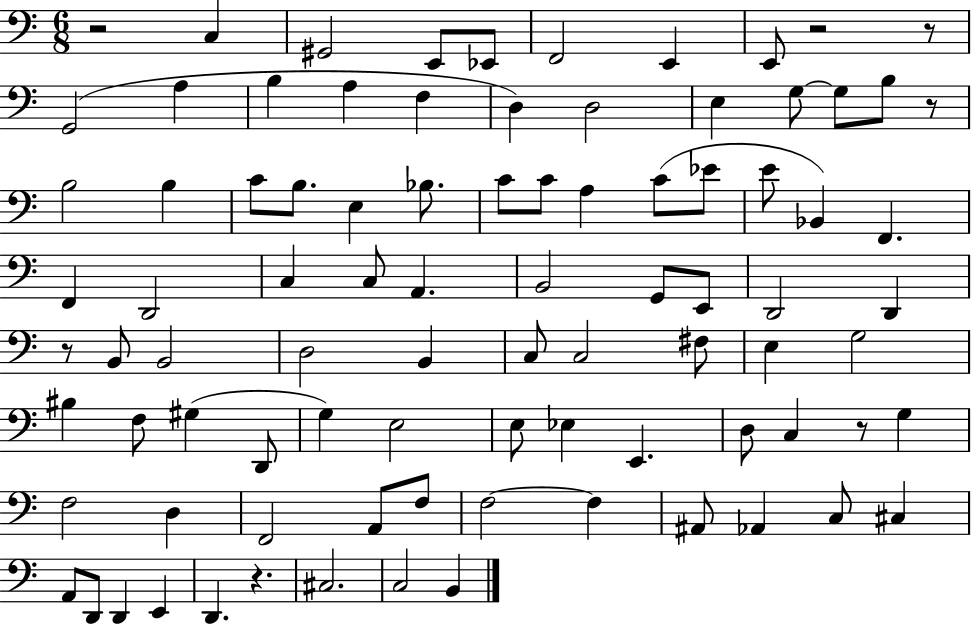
R/h C3/q G#2/h E2/e Eb2/e F2/h E2/q E2/e R/h R/e G2/h A3/q B3/q A3/q F3/q D3/q D3/h E3/q G3/e G3/e B3/e R/e B3/h B3/q C4/e B3/e. E3/q Bb3/e. C4/e C4/e A3/q C4/e Eb4/e E4/e Bb2/q F2/q. F2/q D2/h C3/q C3/e A2/q. B2/h G2/e E2/e D2/h D2/q R/e B2/e B2/h D3/h B2/q C3/e C3/h F#3/e E3/q G3/h B#3/q F3/e G#3/q D2/e G3/q E3/h E3/e Eb3/q E2/q. D3/e C3/q R/e G3/q F3/h D3/q F2/h A2/e F3/e F3/h F3/q A#2/e Ab2/q C3/e C#3/q A2/e D2/e D2/q E2/q D2/q. R/q. C#3/h. C3/h B2/q